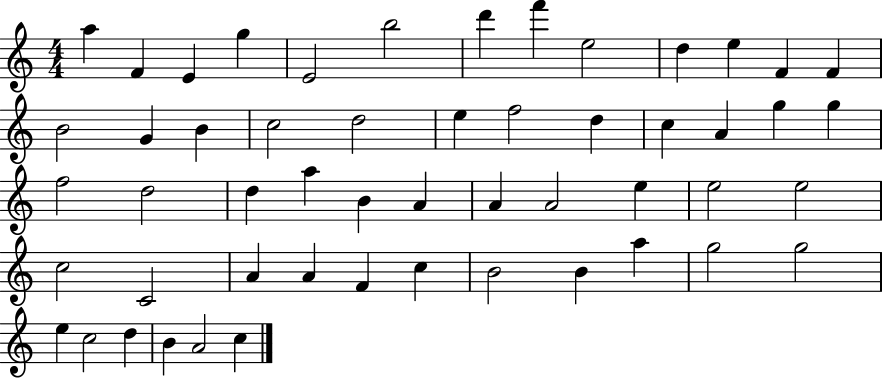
{
  \clef treble
  \numericTimeSignature
  \time 4/4
  \key c \major
  a''4 f'4 e'4 g''4 | e'2 b''2 | d'''4 f'''4 e''2 | d''4 e''4 f'4 f'4 | \break b'2 g'4 b'4 | c''2 d''2 | e''4 f''2 d''4 | c''4 a'4 g''4 g''4 | \break f''2 d''2 | d''4 a''4 b'4 a'4 | a'4 a'2 e''4 | e''2 e''2 | \break c''2 c'2 | a'4 a'4 f'4 c''4 | b'2 b'4 a''4 | g''2 g''2 | \break e''4 c''2 d''4 | b'4 a'2 c''4 | \bar "|."
}